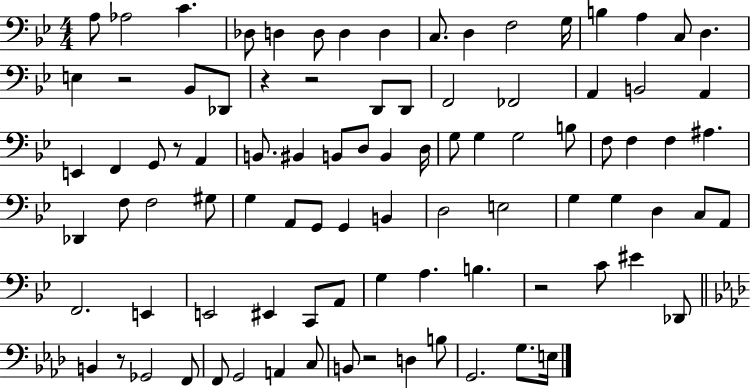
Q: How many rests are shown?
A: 7